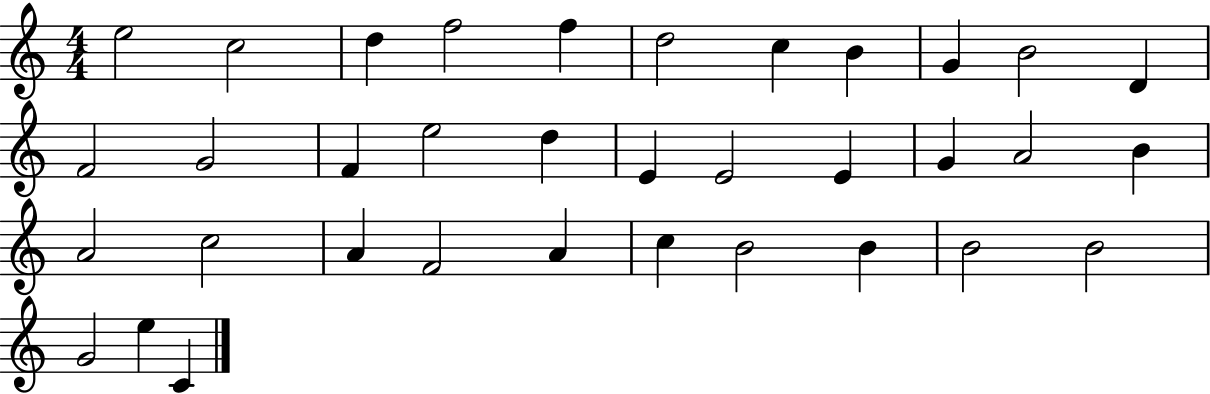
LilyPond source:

{
  \clef treble
  \numericTimeSignature
  \time 4/4
  \key c \major
  e''2 c''2 | d''4 f''2 f''4 | d''2 c''4 b'4 | g'4 b'2 d'4 | \break f'2 g'2 | f'4 e''2 d''4 | e'4 e'2 e'4 | g'4 a'2 b'4 | \break a'2 c''2 | a'4 f'2 a'4 | c''4 b'2 b'4 | b'2 b'2 | \break g'2 e''4 c'4 | \bar "|."
}